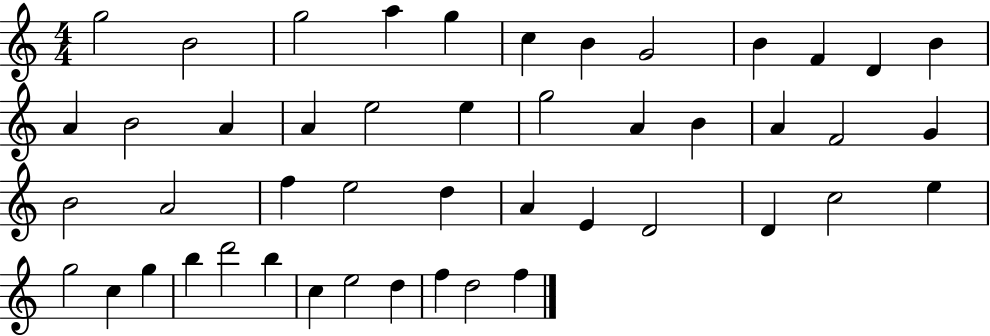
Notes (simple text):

G5/h B4/h G5/h A5/q G5/q C5/q B4/q G4/h B4/q F4/q D4/q B4/q A4/q B4/h A4/q A4/q E5/h E5/q G5/h A4/q B4/q A4/q F4/h G4/q B4/h A4/h F5/q E5/h D5/q A4/q E4/q D4/h D4/q C5/h E5/q G5/h C5/q G5/q B5/q D6/h B5/q C5/q E5/h D5/q F5/q D5/h F5/q